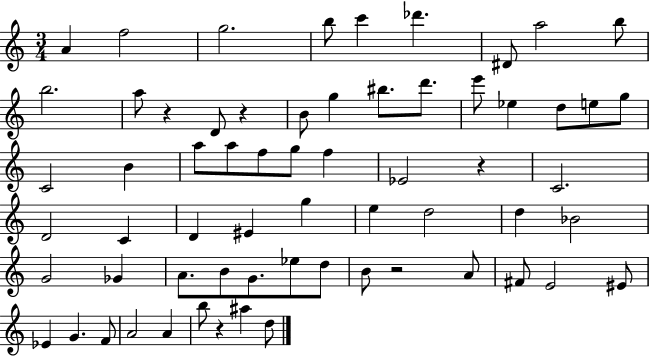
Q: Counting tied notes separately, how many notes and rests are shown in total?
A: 64